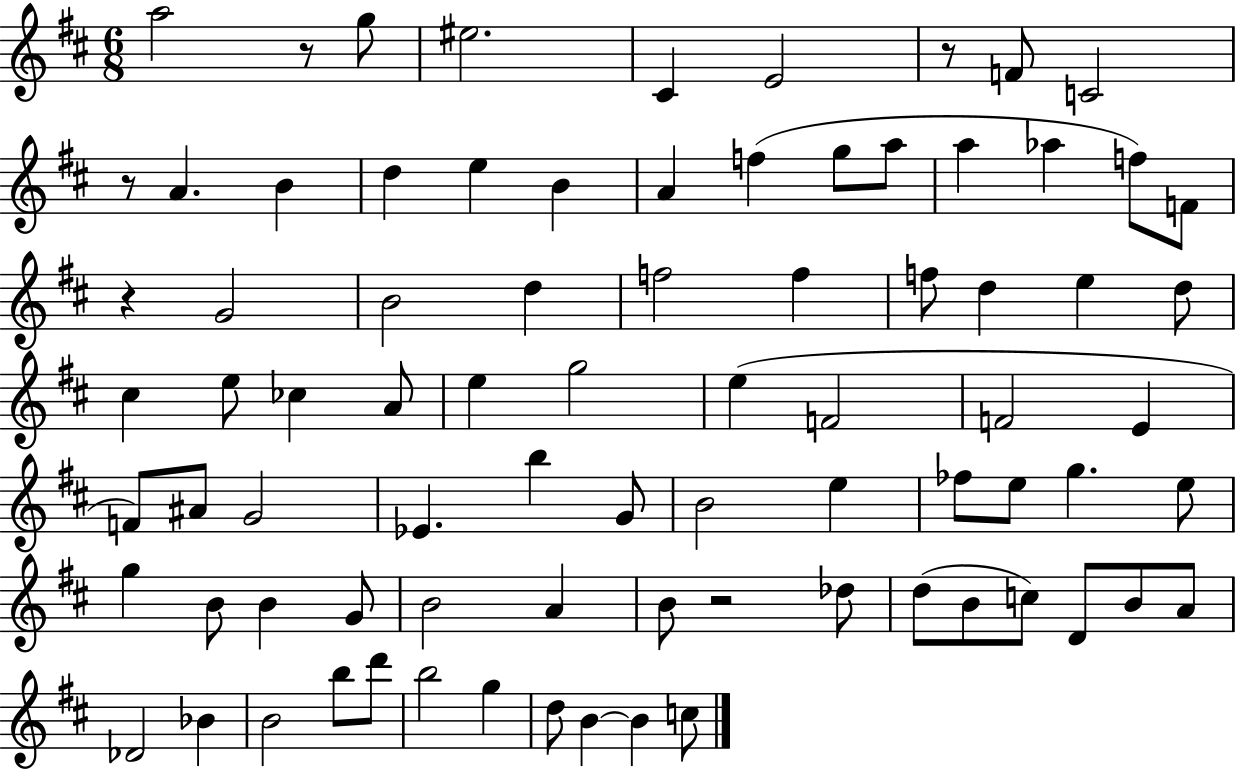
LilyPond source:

{
  \clef treble
  \numericTimeSignature
  \time 6/8
  \key d \major
  a''2 r8 g''8 | eis''2. | cis'4 e'2 | r8 f'8 c'2 | \break r8 a'4. b'4 | d''4 e''4 b'4 | a'4 f''4( g''8 a''8 | a''4 aes''4 f''8) f'8 | \break r4 g'2 | b'2 d''4 | f''2 f''4 | f''8 d''4 e''4 d''8 | \break cis''4 e''8 ces''4 a'8 | e''4 g''2 | e''4( f'2 | f'2 e'4 | \break f'8) ais'8 g'2 | ees'4. b''4 g'8 | b'2 e''4 | fes''8 e''8 g''4. e''8 | \break g''4 b'8 b'4 g'8 | b'2 a'4 | b'8 r2 des''8 | d''8( b'8 c''8) d'8 b'8 a'8 | \break des'2 bes'4 | b'2 b''8 d'''8 | b''2 g''4 | d''8 b'4~ b'4 c''8 | \break \bar "|."
}